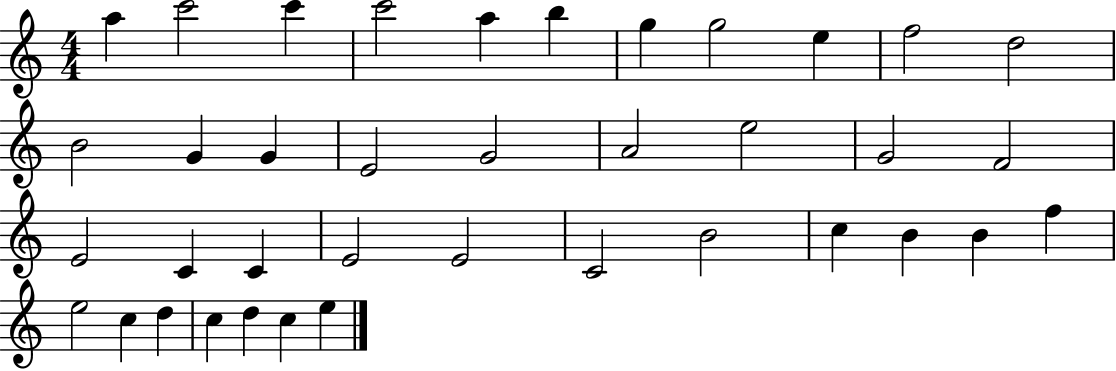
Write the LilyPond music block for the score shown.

{
  \clef treble
  \numericTimeSignature
  \time 4/4
  \key c \major
  a''4 c'''2 c'''4 | c'''2 a''4 b''4 | g''4 g''2 e''4 | f''2 d''2 | \break b'2 g'4 g'4 | e'2 g'2 | a'2 e''2 | g'2 f'2 | \break e'2 c'4 c'4 | e'2 e'2 | c'2 b'2 | c''4 b'4 b'4 f''4 | \break e''2 c''4 d''4 | c''4 d''4 c''4 e''4 | \bar "|."
}